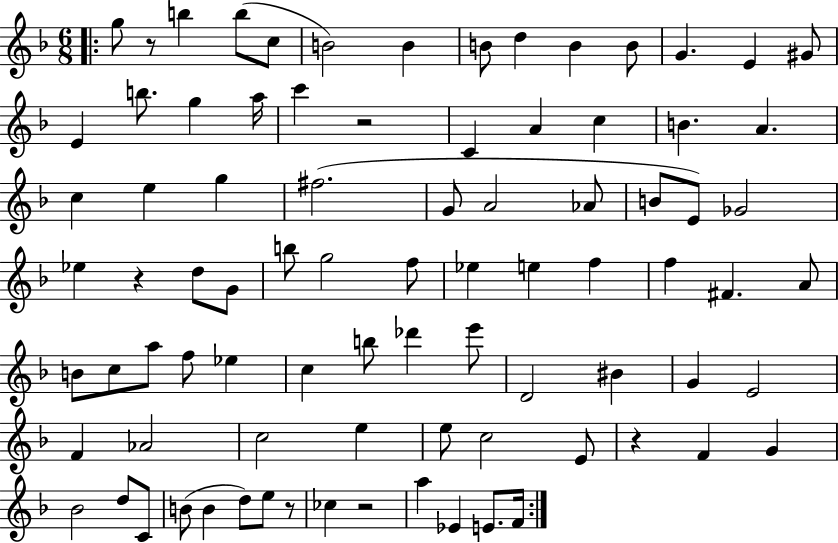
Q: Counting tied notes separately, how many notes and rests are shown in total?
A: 85